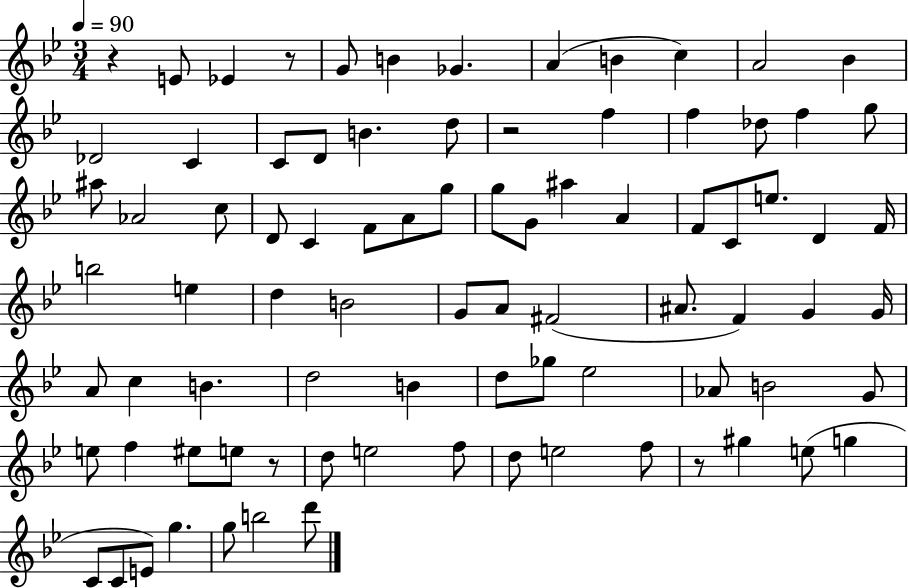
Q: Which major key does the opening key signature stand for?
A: Bb major